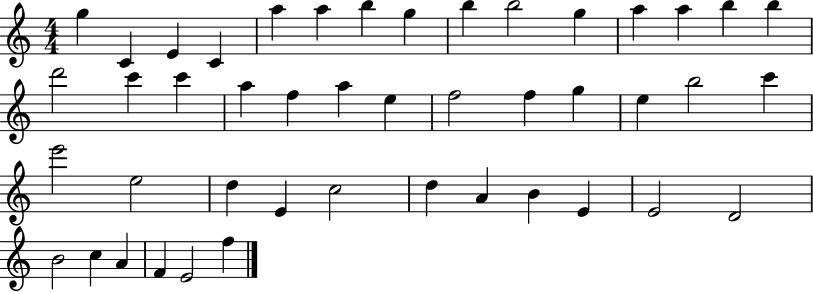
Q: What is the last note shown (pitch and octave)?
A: F5